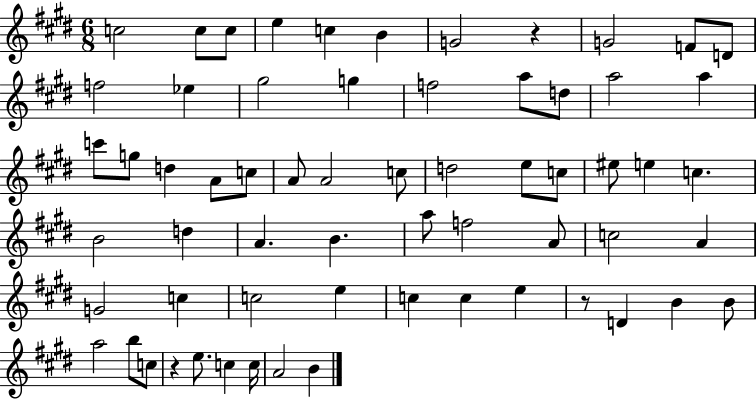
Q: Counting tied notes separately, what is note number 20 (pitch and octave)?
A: C6